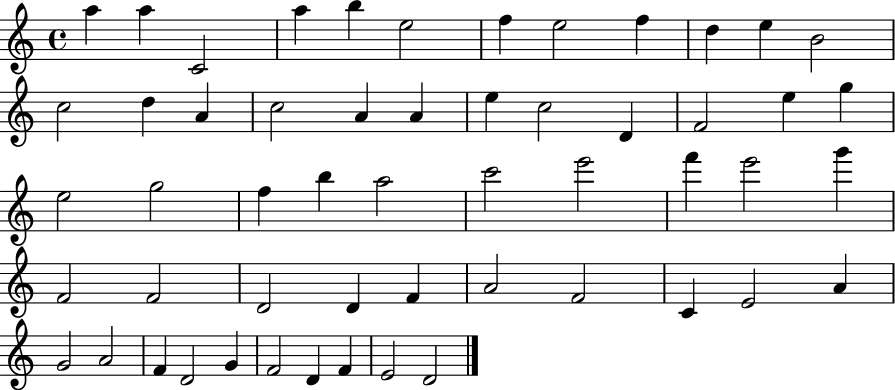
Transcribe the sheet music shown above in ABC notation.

X:1
T:
M:C
L:1/8
K:C
a2 a2 C4 | a2 b2 e4 | f2 e4 f2 | d2 e2 B4 |
c4 d2 A2 | c4 A2 A2 | e2 c4 D2 | F4 e2 g2 |
e4 g4 | f2 b2 a4 | c'4 e'4 | f'2 e'4 g'2 |
F4 F4 | D4 D2 F2 | A4 F4 | C2 E4 A2 |
G4 A4 | F2 D4 G2 | F4 D2 F2 | E4 D4 |]